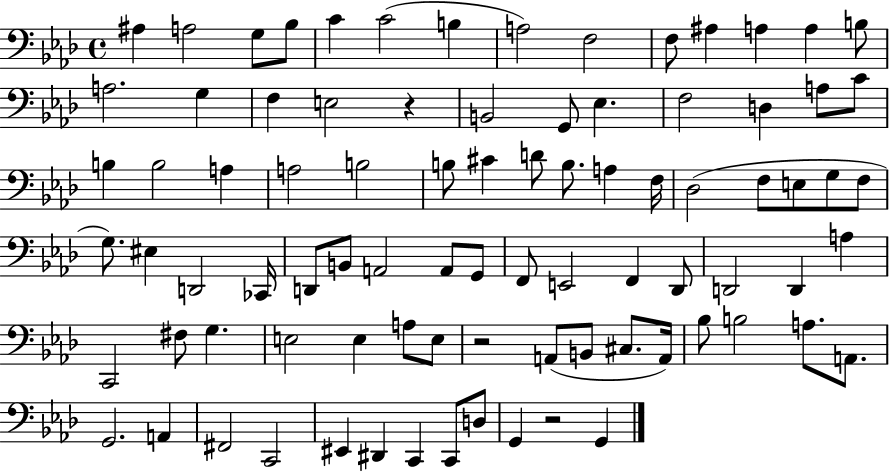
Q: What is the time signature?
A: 4/4